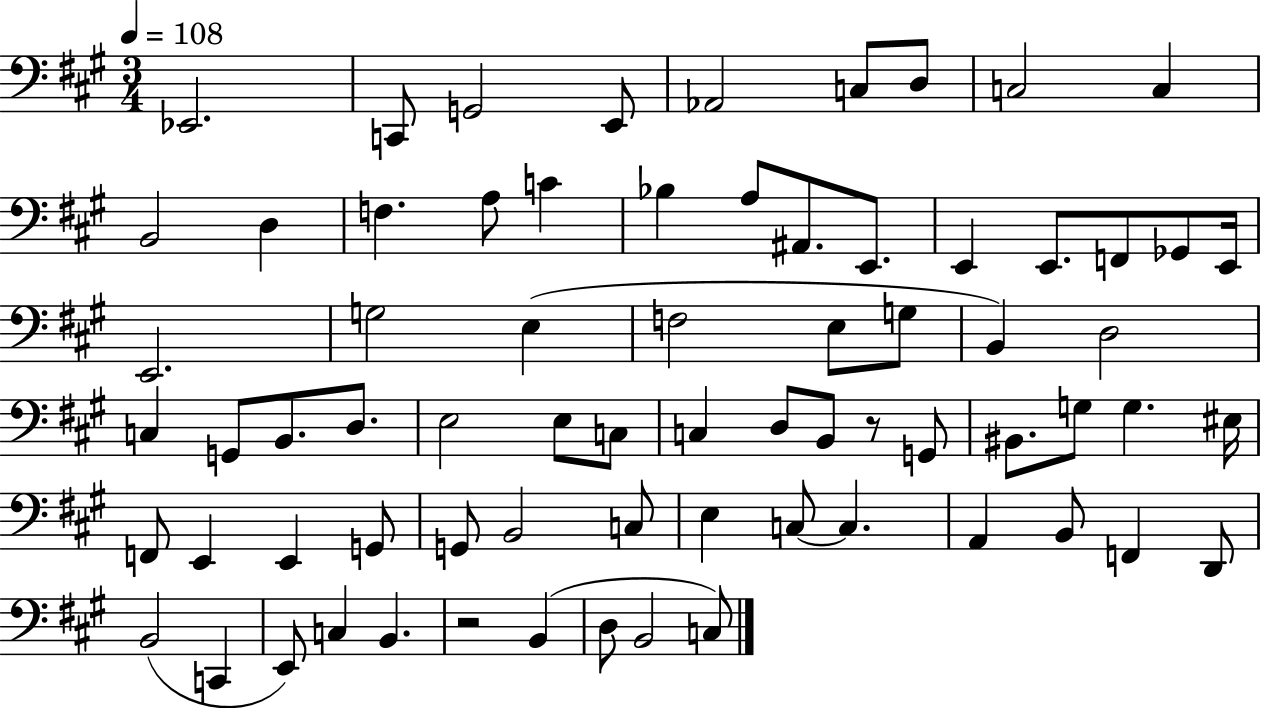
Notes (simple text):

Eb2/h. C2/e G2/h E2/e Ab2/h C3/e D3/e C3/h C3/q B2/h D3/q F3/q. A3/e C4/q Bb3/q A3/e A#2/e. E2/e. E2/q E2/e. F2/e Gb2/e E2/s E2/h. G3/h E3/q F3/h E3/e G3/e B2/q D3/h C3/q G2/e B2/e. D3/e. E3/h E3/e C3/e C3/q D3/e B2/e R/e G2/e B#2/e. G3/e G3/q. E#3/s F2/e E2/q E2/q G2/e G2/e B2/h C3/e E3/q C3/e C3/q. A2/q B2/e F2/q D2/e B2/h C2/q E2/e C3/q B2/q. R/h B2/q D3/e B2/h C3/e